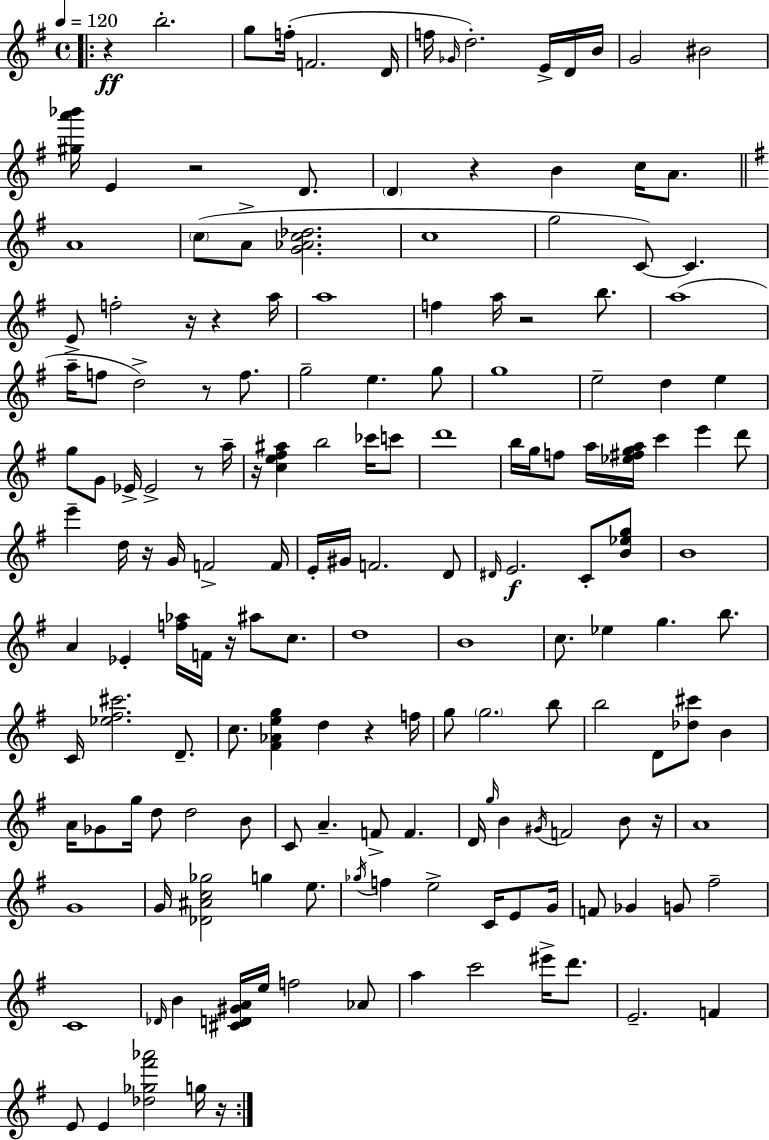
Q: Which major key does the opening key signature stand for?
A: G major